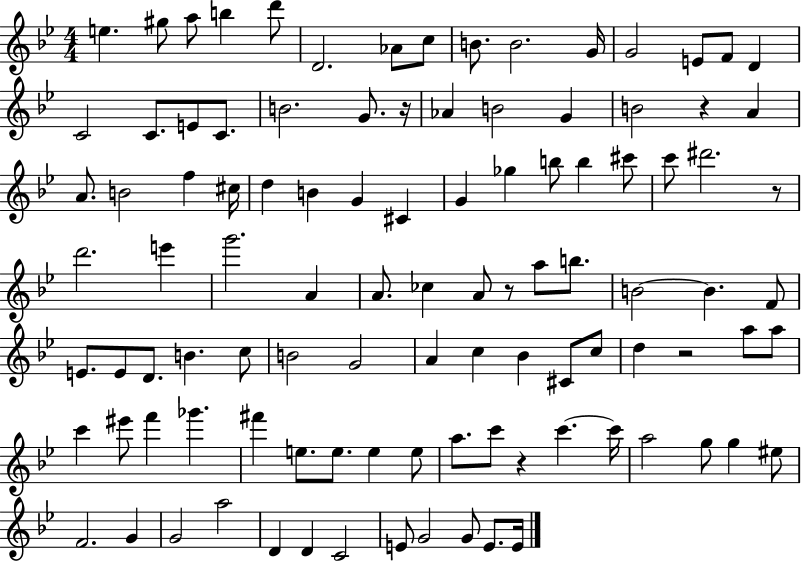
{
  \clef treble
  \numericTimeSignature
  \time 4/4
  \key bes \major
  e''4. gis''8 a''8 b''4 d'''8 | d'2. aes'8 c''8 | b'8. b'2. g'16 | g'2 e'8 f'8 d'4 | \break c'2 c'8. e'8 c'8. | b'2. g'8. r16 | aes'4 b'2 g'4 | b'2 r4 a'4 | \break a'8. b'2 f''4 cis''16 | d''4 b'4 g'4 cis'4 | g'4 ges''4 b''8 b''4 cis'''8 | c'''8 dis'''2. r8 | \break d'''2. e'''4 | g'''2. a'4 | a'8. ces''4 a'8 r8 a''8 b''8. | b'2~ b'4. f'8 | \break e'8. e'8 d'8. b'4. c''8 | b'2 g'2 | a'4 c''4 bes'4 cis'8 c''8 | d''4 r2 a''8 a''8 | \break c'''4 eis'''8 f'''4 ges'''4. | fis'''4 e''8. e''8. e''4 e''8 | a''8. c'''8 r4 c'''4.~ c'''16 | a''2 g''8 g''4 eis''8 | \break f'2. g'4 | g'2 a''2 | d'4 d'4 c'2 | e'8 g'2 g'8 e'8. e'16 | \break \bar "|."
}